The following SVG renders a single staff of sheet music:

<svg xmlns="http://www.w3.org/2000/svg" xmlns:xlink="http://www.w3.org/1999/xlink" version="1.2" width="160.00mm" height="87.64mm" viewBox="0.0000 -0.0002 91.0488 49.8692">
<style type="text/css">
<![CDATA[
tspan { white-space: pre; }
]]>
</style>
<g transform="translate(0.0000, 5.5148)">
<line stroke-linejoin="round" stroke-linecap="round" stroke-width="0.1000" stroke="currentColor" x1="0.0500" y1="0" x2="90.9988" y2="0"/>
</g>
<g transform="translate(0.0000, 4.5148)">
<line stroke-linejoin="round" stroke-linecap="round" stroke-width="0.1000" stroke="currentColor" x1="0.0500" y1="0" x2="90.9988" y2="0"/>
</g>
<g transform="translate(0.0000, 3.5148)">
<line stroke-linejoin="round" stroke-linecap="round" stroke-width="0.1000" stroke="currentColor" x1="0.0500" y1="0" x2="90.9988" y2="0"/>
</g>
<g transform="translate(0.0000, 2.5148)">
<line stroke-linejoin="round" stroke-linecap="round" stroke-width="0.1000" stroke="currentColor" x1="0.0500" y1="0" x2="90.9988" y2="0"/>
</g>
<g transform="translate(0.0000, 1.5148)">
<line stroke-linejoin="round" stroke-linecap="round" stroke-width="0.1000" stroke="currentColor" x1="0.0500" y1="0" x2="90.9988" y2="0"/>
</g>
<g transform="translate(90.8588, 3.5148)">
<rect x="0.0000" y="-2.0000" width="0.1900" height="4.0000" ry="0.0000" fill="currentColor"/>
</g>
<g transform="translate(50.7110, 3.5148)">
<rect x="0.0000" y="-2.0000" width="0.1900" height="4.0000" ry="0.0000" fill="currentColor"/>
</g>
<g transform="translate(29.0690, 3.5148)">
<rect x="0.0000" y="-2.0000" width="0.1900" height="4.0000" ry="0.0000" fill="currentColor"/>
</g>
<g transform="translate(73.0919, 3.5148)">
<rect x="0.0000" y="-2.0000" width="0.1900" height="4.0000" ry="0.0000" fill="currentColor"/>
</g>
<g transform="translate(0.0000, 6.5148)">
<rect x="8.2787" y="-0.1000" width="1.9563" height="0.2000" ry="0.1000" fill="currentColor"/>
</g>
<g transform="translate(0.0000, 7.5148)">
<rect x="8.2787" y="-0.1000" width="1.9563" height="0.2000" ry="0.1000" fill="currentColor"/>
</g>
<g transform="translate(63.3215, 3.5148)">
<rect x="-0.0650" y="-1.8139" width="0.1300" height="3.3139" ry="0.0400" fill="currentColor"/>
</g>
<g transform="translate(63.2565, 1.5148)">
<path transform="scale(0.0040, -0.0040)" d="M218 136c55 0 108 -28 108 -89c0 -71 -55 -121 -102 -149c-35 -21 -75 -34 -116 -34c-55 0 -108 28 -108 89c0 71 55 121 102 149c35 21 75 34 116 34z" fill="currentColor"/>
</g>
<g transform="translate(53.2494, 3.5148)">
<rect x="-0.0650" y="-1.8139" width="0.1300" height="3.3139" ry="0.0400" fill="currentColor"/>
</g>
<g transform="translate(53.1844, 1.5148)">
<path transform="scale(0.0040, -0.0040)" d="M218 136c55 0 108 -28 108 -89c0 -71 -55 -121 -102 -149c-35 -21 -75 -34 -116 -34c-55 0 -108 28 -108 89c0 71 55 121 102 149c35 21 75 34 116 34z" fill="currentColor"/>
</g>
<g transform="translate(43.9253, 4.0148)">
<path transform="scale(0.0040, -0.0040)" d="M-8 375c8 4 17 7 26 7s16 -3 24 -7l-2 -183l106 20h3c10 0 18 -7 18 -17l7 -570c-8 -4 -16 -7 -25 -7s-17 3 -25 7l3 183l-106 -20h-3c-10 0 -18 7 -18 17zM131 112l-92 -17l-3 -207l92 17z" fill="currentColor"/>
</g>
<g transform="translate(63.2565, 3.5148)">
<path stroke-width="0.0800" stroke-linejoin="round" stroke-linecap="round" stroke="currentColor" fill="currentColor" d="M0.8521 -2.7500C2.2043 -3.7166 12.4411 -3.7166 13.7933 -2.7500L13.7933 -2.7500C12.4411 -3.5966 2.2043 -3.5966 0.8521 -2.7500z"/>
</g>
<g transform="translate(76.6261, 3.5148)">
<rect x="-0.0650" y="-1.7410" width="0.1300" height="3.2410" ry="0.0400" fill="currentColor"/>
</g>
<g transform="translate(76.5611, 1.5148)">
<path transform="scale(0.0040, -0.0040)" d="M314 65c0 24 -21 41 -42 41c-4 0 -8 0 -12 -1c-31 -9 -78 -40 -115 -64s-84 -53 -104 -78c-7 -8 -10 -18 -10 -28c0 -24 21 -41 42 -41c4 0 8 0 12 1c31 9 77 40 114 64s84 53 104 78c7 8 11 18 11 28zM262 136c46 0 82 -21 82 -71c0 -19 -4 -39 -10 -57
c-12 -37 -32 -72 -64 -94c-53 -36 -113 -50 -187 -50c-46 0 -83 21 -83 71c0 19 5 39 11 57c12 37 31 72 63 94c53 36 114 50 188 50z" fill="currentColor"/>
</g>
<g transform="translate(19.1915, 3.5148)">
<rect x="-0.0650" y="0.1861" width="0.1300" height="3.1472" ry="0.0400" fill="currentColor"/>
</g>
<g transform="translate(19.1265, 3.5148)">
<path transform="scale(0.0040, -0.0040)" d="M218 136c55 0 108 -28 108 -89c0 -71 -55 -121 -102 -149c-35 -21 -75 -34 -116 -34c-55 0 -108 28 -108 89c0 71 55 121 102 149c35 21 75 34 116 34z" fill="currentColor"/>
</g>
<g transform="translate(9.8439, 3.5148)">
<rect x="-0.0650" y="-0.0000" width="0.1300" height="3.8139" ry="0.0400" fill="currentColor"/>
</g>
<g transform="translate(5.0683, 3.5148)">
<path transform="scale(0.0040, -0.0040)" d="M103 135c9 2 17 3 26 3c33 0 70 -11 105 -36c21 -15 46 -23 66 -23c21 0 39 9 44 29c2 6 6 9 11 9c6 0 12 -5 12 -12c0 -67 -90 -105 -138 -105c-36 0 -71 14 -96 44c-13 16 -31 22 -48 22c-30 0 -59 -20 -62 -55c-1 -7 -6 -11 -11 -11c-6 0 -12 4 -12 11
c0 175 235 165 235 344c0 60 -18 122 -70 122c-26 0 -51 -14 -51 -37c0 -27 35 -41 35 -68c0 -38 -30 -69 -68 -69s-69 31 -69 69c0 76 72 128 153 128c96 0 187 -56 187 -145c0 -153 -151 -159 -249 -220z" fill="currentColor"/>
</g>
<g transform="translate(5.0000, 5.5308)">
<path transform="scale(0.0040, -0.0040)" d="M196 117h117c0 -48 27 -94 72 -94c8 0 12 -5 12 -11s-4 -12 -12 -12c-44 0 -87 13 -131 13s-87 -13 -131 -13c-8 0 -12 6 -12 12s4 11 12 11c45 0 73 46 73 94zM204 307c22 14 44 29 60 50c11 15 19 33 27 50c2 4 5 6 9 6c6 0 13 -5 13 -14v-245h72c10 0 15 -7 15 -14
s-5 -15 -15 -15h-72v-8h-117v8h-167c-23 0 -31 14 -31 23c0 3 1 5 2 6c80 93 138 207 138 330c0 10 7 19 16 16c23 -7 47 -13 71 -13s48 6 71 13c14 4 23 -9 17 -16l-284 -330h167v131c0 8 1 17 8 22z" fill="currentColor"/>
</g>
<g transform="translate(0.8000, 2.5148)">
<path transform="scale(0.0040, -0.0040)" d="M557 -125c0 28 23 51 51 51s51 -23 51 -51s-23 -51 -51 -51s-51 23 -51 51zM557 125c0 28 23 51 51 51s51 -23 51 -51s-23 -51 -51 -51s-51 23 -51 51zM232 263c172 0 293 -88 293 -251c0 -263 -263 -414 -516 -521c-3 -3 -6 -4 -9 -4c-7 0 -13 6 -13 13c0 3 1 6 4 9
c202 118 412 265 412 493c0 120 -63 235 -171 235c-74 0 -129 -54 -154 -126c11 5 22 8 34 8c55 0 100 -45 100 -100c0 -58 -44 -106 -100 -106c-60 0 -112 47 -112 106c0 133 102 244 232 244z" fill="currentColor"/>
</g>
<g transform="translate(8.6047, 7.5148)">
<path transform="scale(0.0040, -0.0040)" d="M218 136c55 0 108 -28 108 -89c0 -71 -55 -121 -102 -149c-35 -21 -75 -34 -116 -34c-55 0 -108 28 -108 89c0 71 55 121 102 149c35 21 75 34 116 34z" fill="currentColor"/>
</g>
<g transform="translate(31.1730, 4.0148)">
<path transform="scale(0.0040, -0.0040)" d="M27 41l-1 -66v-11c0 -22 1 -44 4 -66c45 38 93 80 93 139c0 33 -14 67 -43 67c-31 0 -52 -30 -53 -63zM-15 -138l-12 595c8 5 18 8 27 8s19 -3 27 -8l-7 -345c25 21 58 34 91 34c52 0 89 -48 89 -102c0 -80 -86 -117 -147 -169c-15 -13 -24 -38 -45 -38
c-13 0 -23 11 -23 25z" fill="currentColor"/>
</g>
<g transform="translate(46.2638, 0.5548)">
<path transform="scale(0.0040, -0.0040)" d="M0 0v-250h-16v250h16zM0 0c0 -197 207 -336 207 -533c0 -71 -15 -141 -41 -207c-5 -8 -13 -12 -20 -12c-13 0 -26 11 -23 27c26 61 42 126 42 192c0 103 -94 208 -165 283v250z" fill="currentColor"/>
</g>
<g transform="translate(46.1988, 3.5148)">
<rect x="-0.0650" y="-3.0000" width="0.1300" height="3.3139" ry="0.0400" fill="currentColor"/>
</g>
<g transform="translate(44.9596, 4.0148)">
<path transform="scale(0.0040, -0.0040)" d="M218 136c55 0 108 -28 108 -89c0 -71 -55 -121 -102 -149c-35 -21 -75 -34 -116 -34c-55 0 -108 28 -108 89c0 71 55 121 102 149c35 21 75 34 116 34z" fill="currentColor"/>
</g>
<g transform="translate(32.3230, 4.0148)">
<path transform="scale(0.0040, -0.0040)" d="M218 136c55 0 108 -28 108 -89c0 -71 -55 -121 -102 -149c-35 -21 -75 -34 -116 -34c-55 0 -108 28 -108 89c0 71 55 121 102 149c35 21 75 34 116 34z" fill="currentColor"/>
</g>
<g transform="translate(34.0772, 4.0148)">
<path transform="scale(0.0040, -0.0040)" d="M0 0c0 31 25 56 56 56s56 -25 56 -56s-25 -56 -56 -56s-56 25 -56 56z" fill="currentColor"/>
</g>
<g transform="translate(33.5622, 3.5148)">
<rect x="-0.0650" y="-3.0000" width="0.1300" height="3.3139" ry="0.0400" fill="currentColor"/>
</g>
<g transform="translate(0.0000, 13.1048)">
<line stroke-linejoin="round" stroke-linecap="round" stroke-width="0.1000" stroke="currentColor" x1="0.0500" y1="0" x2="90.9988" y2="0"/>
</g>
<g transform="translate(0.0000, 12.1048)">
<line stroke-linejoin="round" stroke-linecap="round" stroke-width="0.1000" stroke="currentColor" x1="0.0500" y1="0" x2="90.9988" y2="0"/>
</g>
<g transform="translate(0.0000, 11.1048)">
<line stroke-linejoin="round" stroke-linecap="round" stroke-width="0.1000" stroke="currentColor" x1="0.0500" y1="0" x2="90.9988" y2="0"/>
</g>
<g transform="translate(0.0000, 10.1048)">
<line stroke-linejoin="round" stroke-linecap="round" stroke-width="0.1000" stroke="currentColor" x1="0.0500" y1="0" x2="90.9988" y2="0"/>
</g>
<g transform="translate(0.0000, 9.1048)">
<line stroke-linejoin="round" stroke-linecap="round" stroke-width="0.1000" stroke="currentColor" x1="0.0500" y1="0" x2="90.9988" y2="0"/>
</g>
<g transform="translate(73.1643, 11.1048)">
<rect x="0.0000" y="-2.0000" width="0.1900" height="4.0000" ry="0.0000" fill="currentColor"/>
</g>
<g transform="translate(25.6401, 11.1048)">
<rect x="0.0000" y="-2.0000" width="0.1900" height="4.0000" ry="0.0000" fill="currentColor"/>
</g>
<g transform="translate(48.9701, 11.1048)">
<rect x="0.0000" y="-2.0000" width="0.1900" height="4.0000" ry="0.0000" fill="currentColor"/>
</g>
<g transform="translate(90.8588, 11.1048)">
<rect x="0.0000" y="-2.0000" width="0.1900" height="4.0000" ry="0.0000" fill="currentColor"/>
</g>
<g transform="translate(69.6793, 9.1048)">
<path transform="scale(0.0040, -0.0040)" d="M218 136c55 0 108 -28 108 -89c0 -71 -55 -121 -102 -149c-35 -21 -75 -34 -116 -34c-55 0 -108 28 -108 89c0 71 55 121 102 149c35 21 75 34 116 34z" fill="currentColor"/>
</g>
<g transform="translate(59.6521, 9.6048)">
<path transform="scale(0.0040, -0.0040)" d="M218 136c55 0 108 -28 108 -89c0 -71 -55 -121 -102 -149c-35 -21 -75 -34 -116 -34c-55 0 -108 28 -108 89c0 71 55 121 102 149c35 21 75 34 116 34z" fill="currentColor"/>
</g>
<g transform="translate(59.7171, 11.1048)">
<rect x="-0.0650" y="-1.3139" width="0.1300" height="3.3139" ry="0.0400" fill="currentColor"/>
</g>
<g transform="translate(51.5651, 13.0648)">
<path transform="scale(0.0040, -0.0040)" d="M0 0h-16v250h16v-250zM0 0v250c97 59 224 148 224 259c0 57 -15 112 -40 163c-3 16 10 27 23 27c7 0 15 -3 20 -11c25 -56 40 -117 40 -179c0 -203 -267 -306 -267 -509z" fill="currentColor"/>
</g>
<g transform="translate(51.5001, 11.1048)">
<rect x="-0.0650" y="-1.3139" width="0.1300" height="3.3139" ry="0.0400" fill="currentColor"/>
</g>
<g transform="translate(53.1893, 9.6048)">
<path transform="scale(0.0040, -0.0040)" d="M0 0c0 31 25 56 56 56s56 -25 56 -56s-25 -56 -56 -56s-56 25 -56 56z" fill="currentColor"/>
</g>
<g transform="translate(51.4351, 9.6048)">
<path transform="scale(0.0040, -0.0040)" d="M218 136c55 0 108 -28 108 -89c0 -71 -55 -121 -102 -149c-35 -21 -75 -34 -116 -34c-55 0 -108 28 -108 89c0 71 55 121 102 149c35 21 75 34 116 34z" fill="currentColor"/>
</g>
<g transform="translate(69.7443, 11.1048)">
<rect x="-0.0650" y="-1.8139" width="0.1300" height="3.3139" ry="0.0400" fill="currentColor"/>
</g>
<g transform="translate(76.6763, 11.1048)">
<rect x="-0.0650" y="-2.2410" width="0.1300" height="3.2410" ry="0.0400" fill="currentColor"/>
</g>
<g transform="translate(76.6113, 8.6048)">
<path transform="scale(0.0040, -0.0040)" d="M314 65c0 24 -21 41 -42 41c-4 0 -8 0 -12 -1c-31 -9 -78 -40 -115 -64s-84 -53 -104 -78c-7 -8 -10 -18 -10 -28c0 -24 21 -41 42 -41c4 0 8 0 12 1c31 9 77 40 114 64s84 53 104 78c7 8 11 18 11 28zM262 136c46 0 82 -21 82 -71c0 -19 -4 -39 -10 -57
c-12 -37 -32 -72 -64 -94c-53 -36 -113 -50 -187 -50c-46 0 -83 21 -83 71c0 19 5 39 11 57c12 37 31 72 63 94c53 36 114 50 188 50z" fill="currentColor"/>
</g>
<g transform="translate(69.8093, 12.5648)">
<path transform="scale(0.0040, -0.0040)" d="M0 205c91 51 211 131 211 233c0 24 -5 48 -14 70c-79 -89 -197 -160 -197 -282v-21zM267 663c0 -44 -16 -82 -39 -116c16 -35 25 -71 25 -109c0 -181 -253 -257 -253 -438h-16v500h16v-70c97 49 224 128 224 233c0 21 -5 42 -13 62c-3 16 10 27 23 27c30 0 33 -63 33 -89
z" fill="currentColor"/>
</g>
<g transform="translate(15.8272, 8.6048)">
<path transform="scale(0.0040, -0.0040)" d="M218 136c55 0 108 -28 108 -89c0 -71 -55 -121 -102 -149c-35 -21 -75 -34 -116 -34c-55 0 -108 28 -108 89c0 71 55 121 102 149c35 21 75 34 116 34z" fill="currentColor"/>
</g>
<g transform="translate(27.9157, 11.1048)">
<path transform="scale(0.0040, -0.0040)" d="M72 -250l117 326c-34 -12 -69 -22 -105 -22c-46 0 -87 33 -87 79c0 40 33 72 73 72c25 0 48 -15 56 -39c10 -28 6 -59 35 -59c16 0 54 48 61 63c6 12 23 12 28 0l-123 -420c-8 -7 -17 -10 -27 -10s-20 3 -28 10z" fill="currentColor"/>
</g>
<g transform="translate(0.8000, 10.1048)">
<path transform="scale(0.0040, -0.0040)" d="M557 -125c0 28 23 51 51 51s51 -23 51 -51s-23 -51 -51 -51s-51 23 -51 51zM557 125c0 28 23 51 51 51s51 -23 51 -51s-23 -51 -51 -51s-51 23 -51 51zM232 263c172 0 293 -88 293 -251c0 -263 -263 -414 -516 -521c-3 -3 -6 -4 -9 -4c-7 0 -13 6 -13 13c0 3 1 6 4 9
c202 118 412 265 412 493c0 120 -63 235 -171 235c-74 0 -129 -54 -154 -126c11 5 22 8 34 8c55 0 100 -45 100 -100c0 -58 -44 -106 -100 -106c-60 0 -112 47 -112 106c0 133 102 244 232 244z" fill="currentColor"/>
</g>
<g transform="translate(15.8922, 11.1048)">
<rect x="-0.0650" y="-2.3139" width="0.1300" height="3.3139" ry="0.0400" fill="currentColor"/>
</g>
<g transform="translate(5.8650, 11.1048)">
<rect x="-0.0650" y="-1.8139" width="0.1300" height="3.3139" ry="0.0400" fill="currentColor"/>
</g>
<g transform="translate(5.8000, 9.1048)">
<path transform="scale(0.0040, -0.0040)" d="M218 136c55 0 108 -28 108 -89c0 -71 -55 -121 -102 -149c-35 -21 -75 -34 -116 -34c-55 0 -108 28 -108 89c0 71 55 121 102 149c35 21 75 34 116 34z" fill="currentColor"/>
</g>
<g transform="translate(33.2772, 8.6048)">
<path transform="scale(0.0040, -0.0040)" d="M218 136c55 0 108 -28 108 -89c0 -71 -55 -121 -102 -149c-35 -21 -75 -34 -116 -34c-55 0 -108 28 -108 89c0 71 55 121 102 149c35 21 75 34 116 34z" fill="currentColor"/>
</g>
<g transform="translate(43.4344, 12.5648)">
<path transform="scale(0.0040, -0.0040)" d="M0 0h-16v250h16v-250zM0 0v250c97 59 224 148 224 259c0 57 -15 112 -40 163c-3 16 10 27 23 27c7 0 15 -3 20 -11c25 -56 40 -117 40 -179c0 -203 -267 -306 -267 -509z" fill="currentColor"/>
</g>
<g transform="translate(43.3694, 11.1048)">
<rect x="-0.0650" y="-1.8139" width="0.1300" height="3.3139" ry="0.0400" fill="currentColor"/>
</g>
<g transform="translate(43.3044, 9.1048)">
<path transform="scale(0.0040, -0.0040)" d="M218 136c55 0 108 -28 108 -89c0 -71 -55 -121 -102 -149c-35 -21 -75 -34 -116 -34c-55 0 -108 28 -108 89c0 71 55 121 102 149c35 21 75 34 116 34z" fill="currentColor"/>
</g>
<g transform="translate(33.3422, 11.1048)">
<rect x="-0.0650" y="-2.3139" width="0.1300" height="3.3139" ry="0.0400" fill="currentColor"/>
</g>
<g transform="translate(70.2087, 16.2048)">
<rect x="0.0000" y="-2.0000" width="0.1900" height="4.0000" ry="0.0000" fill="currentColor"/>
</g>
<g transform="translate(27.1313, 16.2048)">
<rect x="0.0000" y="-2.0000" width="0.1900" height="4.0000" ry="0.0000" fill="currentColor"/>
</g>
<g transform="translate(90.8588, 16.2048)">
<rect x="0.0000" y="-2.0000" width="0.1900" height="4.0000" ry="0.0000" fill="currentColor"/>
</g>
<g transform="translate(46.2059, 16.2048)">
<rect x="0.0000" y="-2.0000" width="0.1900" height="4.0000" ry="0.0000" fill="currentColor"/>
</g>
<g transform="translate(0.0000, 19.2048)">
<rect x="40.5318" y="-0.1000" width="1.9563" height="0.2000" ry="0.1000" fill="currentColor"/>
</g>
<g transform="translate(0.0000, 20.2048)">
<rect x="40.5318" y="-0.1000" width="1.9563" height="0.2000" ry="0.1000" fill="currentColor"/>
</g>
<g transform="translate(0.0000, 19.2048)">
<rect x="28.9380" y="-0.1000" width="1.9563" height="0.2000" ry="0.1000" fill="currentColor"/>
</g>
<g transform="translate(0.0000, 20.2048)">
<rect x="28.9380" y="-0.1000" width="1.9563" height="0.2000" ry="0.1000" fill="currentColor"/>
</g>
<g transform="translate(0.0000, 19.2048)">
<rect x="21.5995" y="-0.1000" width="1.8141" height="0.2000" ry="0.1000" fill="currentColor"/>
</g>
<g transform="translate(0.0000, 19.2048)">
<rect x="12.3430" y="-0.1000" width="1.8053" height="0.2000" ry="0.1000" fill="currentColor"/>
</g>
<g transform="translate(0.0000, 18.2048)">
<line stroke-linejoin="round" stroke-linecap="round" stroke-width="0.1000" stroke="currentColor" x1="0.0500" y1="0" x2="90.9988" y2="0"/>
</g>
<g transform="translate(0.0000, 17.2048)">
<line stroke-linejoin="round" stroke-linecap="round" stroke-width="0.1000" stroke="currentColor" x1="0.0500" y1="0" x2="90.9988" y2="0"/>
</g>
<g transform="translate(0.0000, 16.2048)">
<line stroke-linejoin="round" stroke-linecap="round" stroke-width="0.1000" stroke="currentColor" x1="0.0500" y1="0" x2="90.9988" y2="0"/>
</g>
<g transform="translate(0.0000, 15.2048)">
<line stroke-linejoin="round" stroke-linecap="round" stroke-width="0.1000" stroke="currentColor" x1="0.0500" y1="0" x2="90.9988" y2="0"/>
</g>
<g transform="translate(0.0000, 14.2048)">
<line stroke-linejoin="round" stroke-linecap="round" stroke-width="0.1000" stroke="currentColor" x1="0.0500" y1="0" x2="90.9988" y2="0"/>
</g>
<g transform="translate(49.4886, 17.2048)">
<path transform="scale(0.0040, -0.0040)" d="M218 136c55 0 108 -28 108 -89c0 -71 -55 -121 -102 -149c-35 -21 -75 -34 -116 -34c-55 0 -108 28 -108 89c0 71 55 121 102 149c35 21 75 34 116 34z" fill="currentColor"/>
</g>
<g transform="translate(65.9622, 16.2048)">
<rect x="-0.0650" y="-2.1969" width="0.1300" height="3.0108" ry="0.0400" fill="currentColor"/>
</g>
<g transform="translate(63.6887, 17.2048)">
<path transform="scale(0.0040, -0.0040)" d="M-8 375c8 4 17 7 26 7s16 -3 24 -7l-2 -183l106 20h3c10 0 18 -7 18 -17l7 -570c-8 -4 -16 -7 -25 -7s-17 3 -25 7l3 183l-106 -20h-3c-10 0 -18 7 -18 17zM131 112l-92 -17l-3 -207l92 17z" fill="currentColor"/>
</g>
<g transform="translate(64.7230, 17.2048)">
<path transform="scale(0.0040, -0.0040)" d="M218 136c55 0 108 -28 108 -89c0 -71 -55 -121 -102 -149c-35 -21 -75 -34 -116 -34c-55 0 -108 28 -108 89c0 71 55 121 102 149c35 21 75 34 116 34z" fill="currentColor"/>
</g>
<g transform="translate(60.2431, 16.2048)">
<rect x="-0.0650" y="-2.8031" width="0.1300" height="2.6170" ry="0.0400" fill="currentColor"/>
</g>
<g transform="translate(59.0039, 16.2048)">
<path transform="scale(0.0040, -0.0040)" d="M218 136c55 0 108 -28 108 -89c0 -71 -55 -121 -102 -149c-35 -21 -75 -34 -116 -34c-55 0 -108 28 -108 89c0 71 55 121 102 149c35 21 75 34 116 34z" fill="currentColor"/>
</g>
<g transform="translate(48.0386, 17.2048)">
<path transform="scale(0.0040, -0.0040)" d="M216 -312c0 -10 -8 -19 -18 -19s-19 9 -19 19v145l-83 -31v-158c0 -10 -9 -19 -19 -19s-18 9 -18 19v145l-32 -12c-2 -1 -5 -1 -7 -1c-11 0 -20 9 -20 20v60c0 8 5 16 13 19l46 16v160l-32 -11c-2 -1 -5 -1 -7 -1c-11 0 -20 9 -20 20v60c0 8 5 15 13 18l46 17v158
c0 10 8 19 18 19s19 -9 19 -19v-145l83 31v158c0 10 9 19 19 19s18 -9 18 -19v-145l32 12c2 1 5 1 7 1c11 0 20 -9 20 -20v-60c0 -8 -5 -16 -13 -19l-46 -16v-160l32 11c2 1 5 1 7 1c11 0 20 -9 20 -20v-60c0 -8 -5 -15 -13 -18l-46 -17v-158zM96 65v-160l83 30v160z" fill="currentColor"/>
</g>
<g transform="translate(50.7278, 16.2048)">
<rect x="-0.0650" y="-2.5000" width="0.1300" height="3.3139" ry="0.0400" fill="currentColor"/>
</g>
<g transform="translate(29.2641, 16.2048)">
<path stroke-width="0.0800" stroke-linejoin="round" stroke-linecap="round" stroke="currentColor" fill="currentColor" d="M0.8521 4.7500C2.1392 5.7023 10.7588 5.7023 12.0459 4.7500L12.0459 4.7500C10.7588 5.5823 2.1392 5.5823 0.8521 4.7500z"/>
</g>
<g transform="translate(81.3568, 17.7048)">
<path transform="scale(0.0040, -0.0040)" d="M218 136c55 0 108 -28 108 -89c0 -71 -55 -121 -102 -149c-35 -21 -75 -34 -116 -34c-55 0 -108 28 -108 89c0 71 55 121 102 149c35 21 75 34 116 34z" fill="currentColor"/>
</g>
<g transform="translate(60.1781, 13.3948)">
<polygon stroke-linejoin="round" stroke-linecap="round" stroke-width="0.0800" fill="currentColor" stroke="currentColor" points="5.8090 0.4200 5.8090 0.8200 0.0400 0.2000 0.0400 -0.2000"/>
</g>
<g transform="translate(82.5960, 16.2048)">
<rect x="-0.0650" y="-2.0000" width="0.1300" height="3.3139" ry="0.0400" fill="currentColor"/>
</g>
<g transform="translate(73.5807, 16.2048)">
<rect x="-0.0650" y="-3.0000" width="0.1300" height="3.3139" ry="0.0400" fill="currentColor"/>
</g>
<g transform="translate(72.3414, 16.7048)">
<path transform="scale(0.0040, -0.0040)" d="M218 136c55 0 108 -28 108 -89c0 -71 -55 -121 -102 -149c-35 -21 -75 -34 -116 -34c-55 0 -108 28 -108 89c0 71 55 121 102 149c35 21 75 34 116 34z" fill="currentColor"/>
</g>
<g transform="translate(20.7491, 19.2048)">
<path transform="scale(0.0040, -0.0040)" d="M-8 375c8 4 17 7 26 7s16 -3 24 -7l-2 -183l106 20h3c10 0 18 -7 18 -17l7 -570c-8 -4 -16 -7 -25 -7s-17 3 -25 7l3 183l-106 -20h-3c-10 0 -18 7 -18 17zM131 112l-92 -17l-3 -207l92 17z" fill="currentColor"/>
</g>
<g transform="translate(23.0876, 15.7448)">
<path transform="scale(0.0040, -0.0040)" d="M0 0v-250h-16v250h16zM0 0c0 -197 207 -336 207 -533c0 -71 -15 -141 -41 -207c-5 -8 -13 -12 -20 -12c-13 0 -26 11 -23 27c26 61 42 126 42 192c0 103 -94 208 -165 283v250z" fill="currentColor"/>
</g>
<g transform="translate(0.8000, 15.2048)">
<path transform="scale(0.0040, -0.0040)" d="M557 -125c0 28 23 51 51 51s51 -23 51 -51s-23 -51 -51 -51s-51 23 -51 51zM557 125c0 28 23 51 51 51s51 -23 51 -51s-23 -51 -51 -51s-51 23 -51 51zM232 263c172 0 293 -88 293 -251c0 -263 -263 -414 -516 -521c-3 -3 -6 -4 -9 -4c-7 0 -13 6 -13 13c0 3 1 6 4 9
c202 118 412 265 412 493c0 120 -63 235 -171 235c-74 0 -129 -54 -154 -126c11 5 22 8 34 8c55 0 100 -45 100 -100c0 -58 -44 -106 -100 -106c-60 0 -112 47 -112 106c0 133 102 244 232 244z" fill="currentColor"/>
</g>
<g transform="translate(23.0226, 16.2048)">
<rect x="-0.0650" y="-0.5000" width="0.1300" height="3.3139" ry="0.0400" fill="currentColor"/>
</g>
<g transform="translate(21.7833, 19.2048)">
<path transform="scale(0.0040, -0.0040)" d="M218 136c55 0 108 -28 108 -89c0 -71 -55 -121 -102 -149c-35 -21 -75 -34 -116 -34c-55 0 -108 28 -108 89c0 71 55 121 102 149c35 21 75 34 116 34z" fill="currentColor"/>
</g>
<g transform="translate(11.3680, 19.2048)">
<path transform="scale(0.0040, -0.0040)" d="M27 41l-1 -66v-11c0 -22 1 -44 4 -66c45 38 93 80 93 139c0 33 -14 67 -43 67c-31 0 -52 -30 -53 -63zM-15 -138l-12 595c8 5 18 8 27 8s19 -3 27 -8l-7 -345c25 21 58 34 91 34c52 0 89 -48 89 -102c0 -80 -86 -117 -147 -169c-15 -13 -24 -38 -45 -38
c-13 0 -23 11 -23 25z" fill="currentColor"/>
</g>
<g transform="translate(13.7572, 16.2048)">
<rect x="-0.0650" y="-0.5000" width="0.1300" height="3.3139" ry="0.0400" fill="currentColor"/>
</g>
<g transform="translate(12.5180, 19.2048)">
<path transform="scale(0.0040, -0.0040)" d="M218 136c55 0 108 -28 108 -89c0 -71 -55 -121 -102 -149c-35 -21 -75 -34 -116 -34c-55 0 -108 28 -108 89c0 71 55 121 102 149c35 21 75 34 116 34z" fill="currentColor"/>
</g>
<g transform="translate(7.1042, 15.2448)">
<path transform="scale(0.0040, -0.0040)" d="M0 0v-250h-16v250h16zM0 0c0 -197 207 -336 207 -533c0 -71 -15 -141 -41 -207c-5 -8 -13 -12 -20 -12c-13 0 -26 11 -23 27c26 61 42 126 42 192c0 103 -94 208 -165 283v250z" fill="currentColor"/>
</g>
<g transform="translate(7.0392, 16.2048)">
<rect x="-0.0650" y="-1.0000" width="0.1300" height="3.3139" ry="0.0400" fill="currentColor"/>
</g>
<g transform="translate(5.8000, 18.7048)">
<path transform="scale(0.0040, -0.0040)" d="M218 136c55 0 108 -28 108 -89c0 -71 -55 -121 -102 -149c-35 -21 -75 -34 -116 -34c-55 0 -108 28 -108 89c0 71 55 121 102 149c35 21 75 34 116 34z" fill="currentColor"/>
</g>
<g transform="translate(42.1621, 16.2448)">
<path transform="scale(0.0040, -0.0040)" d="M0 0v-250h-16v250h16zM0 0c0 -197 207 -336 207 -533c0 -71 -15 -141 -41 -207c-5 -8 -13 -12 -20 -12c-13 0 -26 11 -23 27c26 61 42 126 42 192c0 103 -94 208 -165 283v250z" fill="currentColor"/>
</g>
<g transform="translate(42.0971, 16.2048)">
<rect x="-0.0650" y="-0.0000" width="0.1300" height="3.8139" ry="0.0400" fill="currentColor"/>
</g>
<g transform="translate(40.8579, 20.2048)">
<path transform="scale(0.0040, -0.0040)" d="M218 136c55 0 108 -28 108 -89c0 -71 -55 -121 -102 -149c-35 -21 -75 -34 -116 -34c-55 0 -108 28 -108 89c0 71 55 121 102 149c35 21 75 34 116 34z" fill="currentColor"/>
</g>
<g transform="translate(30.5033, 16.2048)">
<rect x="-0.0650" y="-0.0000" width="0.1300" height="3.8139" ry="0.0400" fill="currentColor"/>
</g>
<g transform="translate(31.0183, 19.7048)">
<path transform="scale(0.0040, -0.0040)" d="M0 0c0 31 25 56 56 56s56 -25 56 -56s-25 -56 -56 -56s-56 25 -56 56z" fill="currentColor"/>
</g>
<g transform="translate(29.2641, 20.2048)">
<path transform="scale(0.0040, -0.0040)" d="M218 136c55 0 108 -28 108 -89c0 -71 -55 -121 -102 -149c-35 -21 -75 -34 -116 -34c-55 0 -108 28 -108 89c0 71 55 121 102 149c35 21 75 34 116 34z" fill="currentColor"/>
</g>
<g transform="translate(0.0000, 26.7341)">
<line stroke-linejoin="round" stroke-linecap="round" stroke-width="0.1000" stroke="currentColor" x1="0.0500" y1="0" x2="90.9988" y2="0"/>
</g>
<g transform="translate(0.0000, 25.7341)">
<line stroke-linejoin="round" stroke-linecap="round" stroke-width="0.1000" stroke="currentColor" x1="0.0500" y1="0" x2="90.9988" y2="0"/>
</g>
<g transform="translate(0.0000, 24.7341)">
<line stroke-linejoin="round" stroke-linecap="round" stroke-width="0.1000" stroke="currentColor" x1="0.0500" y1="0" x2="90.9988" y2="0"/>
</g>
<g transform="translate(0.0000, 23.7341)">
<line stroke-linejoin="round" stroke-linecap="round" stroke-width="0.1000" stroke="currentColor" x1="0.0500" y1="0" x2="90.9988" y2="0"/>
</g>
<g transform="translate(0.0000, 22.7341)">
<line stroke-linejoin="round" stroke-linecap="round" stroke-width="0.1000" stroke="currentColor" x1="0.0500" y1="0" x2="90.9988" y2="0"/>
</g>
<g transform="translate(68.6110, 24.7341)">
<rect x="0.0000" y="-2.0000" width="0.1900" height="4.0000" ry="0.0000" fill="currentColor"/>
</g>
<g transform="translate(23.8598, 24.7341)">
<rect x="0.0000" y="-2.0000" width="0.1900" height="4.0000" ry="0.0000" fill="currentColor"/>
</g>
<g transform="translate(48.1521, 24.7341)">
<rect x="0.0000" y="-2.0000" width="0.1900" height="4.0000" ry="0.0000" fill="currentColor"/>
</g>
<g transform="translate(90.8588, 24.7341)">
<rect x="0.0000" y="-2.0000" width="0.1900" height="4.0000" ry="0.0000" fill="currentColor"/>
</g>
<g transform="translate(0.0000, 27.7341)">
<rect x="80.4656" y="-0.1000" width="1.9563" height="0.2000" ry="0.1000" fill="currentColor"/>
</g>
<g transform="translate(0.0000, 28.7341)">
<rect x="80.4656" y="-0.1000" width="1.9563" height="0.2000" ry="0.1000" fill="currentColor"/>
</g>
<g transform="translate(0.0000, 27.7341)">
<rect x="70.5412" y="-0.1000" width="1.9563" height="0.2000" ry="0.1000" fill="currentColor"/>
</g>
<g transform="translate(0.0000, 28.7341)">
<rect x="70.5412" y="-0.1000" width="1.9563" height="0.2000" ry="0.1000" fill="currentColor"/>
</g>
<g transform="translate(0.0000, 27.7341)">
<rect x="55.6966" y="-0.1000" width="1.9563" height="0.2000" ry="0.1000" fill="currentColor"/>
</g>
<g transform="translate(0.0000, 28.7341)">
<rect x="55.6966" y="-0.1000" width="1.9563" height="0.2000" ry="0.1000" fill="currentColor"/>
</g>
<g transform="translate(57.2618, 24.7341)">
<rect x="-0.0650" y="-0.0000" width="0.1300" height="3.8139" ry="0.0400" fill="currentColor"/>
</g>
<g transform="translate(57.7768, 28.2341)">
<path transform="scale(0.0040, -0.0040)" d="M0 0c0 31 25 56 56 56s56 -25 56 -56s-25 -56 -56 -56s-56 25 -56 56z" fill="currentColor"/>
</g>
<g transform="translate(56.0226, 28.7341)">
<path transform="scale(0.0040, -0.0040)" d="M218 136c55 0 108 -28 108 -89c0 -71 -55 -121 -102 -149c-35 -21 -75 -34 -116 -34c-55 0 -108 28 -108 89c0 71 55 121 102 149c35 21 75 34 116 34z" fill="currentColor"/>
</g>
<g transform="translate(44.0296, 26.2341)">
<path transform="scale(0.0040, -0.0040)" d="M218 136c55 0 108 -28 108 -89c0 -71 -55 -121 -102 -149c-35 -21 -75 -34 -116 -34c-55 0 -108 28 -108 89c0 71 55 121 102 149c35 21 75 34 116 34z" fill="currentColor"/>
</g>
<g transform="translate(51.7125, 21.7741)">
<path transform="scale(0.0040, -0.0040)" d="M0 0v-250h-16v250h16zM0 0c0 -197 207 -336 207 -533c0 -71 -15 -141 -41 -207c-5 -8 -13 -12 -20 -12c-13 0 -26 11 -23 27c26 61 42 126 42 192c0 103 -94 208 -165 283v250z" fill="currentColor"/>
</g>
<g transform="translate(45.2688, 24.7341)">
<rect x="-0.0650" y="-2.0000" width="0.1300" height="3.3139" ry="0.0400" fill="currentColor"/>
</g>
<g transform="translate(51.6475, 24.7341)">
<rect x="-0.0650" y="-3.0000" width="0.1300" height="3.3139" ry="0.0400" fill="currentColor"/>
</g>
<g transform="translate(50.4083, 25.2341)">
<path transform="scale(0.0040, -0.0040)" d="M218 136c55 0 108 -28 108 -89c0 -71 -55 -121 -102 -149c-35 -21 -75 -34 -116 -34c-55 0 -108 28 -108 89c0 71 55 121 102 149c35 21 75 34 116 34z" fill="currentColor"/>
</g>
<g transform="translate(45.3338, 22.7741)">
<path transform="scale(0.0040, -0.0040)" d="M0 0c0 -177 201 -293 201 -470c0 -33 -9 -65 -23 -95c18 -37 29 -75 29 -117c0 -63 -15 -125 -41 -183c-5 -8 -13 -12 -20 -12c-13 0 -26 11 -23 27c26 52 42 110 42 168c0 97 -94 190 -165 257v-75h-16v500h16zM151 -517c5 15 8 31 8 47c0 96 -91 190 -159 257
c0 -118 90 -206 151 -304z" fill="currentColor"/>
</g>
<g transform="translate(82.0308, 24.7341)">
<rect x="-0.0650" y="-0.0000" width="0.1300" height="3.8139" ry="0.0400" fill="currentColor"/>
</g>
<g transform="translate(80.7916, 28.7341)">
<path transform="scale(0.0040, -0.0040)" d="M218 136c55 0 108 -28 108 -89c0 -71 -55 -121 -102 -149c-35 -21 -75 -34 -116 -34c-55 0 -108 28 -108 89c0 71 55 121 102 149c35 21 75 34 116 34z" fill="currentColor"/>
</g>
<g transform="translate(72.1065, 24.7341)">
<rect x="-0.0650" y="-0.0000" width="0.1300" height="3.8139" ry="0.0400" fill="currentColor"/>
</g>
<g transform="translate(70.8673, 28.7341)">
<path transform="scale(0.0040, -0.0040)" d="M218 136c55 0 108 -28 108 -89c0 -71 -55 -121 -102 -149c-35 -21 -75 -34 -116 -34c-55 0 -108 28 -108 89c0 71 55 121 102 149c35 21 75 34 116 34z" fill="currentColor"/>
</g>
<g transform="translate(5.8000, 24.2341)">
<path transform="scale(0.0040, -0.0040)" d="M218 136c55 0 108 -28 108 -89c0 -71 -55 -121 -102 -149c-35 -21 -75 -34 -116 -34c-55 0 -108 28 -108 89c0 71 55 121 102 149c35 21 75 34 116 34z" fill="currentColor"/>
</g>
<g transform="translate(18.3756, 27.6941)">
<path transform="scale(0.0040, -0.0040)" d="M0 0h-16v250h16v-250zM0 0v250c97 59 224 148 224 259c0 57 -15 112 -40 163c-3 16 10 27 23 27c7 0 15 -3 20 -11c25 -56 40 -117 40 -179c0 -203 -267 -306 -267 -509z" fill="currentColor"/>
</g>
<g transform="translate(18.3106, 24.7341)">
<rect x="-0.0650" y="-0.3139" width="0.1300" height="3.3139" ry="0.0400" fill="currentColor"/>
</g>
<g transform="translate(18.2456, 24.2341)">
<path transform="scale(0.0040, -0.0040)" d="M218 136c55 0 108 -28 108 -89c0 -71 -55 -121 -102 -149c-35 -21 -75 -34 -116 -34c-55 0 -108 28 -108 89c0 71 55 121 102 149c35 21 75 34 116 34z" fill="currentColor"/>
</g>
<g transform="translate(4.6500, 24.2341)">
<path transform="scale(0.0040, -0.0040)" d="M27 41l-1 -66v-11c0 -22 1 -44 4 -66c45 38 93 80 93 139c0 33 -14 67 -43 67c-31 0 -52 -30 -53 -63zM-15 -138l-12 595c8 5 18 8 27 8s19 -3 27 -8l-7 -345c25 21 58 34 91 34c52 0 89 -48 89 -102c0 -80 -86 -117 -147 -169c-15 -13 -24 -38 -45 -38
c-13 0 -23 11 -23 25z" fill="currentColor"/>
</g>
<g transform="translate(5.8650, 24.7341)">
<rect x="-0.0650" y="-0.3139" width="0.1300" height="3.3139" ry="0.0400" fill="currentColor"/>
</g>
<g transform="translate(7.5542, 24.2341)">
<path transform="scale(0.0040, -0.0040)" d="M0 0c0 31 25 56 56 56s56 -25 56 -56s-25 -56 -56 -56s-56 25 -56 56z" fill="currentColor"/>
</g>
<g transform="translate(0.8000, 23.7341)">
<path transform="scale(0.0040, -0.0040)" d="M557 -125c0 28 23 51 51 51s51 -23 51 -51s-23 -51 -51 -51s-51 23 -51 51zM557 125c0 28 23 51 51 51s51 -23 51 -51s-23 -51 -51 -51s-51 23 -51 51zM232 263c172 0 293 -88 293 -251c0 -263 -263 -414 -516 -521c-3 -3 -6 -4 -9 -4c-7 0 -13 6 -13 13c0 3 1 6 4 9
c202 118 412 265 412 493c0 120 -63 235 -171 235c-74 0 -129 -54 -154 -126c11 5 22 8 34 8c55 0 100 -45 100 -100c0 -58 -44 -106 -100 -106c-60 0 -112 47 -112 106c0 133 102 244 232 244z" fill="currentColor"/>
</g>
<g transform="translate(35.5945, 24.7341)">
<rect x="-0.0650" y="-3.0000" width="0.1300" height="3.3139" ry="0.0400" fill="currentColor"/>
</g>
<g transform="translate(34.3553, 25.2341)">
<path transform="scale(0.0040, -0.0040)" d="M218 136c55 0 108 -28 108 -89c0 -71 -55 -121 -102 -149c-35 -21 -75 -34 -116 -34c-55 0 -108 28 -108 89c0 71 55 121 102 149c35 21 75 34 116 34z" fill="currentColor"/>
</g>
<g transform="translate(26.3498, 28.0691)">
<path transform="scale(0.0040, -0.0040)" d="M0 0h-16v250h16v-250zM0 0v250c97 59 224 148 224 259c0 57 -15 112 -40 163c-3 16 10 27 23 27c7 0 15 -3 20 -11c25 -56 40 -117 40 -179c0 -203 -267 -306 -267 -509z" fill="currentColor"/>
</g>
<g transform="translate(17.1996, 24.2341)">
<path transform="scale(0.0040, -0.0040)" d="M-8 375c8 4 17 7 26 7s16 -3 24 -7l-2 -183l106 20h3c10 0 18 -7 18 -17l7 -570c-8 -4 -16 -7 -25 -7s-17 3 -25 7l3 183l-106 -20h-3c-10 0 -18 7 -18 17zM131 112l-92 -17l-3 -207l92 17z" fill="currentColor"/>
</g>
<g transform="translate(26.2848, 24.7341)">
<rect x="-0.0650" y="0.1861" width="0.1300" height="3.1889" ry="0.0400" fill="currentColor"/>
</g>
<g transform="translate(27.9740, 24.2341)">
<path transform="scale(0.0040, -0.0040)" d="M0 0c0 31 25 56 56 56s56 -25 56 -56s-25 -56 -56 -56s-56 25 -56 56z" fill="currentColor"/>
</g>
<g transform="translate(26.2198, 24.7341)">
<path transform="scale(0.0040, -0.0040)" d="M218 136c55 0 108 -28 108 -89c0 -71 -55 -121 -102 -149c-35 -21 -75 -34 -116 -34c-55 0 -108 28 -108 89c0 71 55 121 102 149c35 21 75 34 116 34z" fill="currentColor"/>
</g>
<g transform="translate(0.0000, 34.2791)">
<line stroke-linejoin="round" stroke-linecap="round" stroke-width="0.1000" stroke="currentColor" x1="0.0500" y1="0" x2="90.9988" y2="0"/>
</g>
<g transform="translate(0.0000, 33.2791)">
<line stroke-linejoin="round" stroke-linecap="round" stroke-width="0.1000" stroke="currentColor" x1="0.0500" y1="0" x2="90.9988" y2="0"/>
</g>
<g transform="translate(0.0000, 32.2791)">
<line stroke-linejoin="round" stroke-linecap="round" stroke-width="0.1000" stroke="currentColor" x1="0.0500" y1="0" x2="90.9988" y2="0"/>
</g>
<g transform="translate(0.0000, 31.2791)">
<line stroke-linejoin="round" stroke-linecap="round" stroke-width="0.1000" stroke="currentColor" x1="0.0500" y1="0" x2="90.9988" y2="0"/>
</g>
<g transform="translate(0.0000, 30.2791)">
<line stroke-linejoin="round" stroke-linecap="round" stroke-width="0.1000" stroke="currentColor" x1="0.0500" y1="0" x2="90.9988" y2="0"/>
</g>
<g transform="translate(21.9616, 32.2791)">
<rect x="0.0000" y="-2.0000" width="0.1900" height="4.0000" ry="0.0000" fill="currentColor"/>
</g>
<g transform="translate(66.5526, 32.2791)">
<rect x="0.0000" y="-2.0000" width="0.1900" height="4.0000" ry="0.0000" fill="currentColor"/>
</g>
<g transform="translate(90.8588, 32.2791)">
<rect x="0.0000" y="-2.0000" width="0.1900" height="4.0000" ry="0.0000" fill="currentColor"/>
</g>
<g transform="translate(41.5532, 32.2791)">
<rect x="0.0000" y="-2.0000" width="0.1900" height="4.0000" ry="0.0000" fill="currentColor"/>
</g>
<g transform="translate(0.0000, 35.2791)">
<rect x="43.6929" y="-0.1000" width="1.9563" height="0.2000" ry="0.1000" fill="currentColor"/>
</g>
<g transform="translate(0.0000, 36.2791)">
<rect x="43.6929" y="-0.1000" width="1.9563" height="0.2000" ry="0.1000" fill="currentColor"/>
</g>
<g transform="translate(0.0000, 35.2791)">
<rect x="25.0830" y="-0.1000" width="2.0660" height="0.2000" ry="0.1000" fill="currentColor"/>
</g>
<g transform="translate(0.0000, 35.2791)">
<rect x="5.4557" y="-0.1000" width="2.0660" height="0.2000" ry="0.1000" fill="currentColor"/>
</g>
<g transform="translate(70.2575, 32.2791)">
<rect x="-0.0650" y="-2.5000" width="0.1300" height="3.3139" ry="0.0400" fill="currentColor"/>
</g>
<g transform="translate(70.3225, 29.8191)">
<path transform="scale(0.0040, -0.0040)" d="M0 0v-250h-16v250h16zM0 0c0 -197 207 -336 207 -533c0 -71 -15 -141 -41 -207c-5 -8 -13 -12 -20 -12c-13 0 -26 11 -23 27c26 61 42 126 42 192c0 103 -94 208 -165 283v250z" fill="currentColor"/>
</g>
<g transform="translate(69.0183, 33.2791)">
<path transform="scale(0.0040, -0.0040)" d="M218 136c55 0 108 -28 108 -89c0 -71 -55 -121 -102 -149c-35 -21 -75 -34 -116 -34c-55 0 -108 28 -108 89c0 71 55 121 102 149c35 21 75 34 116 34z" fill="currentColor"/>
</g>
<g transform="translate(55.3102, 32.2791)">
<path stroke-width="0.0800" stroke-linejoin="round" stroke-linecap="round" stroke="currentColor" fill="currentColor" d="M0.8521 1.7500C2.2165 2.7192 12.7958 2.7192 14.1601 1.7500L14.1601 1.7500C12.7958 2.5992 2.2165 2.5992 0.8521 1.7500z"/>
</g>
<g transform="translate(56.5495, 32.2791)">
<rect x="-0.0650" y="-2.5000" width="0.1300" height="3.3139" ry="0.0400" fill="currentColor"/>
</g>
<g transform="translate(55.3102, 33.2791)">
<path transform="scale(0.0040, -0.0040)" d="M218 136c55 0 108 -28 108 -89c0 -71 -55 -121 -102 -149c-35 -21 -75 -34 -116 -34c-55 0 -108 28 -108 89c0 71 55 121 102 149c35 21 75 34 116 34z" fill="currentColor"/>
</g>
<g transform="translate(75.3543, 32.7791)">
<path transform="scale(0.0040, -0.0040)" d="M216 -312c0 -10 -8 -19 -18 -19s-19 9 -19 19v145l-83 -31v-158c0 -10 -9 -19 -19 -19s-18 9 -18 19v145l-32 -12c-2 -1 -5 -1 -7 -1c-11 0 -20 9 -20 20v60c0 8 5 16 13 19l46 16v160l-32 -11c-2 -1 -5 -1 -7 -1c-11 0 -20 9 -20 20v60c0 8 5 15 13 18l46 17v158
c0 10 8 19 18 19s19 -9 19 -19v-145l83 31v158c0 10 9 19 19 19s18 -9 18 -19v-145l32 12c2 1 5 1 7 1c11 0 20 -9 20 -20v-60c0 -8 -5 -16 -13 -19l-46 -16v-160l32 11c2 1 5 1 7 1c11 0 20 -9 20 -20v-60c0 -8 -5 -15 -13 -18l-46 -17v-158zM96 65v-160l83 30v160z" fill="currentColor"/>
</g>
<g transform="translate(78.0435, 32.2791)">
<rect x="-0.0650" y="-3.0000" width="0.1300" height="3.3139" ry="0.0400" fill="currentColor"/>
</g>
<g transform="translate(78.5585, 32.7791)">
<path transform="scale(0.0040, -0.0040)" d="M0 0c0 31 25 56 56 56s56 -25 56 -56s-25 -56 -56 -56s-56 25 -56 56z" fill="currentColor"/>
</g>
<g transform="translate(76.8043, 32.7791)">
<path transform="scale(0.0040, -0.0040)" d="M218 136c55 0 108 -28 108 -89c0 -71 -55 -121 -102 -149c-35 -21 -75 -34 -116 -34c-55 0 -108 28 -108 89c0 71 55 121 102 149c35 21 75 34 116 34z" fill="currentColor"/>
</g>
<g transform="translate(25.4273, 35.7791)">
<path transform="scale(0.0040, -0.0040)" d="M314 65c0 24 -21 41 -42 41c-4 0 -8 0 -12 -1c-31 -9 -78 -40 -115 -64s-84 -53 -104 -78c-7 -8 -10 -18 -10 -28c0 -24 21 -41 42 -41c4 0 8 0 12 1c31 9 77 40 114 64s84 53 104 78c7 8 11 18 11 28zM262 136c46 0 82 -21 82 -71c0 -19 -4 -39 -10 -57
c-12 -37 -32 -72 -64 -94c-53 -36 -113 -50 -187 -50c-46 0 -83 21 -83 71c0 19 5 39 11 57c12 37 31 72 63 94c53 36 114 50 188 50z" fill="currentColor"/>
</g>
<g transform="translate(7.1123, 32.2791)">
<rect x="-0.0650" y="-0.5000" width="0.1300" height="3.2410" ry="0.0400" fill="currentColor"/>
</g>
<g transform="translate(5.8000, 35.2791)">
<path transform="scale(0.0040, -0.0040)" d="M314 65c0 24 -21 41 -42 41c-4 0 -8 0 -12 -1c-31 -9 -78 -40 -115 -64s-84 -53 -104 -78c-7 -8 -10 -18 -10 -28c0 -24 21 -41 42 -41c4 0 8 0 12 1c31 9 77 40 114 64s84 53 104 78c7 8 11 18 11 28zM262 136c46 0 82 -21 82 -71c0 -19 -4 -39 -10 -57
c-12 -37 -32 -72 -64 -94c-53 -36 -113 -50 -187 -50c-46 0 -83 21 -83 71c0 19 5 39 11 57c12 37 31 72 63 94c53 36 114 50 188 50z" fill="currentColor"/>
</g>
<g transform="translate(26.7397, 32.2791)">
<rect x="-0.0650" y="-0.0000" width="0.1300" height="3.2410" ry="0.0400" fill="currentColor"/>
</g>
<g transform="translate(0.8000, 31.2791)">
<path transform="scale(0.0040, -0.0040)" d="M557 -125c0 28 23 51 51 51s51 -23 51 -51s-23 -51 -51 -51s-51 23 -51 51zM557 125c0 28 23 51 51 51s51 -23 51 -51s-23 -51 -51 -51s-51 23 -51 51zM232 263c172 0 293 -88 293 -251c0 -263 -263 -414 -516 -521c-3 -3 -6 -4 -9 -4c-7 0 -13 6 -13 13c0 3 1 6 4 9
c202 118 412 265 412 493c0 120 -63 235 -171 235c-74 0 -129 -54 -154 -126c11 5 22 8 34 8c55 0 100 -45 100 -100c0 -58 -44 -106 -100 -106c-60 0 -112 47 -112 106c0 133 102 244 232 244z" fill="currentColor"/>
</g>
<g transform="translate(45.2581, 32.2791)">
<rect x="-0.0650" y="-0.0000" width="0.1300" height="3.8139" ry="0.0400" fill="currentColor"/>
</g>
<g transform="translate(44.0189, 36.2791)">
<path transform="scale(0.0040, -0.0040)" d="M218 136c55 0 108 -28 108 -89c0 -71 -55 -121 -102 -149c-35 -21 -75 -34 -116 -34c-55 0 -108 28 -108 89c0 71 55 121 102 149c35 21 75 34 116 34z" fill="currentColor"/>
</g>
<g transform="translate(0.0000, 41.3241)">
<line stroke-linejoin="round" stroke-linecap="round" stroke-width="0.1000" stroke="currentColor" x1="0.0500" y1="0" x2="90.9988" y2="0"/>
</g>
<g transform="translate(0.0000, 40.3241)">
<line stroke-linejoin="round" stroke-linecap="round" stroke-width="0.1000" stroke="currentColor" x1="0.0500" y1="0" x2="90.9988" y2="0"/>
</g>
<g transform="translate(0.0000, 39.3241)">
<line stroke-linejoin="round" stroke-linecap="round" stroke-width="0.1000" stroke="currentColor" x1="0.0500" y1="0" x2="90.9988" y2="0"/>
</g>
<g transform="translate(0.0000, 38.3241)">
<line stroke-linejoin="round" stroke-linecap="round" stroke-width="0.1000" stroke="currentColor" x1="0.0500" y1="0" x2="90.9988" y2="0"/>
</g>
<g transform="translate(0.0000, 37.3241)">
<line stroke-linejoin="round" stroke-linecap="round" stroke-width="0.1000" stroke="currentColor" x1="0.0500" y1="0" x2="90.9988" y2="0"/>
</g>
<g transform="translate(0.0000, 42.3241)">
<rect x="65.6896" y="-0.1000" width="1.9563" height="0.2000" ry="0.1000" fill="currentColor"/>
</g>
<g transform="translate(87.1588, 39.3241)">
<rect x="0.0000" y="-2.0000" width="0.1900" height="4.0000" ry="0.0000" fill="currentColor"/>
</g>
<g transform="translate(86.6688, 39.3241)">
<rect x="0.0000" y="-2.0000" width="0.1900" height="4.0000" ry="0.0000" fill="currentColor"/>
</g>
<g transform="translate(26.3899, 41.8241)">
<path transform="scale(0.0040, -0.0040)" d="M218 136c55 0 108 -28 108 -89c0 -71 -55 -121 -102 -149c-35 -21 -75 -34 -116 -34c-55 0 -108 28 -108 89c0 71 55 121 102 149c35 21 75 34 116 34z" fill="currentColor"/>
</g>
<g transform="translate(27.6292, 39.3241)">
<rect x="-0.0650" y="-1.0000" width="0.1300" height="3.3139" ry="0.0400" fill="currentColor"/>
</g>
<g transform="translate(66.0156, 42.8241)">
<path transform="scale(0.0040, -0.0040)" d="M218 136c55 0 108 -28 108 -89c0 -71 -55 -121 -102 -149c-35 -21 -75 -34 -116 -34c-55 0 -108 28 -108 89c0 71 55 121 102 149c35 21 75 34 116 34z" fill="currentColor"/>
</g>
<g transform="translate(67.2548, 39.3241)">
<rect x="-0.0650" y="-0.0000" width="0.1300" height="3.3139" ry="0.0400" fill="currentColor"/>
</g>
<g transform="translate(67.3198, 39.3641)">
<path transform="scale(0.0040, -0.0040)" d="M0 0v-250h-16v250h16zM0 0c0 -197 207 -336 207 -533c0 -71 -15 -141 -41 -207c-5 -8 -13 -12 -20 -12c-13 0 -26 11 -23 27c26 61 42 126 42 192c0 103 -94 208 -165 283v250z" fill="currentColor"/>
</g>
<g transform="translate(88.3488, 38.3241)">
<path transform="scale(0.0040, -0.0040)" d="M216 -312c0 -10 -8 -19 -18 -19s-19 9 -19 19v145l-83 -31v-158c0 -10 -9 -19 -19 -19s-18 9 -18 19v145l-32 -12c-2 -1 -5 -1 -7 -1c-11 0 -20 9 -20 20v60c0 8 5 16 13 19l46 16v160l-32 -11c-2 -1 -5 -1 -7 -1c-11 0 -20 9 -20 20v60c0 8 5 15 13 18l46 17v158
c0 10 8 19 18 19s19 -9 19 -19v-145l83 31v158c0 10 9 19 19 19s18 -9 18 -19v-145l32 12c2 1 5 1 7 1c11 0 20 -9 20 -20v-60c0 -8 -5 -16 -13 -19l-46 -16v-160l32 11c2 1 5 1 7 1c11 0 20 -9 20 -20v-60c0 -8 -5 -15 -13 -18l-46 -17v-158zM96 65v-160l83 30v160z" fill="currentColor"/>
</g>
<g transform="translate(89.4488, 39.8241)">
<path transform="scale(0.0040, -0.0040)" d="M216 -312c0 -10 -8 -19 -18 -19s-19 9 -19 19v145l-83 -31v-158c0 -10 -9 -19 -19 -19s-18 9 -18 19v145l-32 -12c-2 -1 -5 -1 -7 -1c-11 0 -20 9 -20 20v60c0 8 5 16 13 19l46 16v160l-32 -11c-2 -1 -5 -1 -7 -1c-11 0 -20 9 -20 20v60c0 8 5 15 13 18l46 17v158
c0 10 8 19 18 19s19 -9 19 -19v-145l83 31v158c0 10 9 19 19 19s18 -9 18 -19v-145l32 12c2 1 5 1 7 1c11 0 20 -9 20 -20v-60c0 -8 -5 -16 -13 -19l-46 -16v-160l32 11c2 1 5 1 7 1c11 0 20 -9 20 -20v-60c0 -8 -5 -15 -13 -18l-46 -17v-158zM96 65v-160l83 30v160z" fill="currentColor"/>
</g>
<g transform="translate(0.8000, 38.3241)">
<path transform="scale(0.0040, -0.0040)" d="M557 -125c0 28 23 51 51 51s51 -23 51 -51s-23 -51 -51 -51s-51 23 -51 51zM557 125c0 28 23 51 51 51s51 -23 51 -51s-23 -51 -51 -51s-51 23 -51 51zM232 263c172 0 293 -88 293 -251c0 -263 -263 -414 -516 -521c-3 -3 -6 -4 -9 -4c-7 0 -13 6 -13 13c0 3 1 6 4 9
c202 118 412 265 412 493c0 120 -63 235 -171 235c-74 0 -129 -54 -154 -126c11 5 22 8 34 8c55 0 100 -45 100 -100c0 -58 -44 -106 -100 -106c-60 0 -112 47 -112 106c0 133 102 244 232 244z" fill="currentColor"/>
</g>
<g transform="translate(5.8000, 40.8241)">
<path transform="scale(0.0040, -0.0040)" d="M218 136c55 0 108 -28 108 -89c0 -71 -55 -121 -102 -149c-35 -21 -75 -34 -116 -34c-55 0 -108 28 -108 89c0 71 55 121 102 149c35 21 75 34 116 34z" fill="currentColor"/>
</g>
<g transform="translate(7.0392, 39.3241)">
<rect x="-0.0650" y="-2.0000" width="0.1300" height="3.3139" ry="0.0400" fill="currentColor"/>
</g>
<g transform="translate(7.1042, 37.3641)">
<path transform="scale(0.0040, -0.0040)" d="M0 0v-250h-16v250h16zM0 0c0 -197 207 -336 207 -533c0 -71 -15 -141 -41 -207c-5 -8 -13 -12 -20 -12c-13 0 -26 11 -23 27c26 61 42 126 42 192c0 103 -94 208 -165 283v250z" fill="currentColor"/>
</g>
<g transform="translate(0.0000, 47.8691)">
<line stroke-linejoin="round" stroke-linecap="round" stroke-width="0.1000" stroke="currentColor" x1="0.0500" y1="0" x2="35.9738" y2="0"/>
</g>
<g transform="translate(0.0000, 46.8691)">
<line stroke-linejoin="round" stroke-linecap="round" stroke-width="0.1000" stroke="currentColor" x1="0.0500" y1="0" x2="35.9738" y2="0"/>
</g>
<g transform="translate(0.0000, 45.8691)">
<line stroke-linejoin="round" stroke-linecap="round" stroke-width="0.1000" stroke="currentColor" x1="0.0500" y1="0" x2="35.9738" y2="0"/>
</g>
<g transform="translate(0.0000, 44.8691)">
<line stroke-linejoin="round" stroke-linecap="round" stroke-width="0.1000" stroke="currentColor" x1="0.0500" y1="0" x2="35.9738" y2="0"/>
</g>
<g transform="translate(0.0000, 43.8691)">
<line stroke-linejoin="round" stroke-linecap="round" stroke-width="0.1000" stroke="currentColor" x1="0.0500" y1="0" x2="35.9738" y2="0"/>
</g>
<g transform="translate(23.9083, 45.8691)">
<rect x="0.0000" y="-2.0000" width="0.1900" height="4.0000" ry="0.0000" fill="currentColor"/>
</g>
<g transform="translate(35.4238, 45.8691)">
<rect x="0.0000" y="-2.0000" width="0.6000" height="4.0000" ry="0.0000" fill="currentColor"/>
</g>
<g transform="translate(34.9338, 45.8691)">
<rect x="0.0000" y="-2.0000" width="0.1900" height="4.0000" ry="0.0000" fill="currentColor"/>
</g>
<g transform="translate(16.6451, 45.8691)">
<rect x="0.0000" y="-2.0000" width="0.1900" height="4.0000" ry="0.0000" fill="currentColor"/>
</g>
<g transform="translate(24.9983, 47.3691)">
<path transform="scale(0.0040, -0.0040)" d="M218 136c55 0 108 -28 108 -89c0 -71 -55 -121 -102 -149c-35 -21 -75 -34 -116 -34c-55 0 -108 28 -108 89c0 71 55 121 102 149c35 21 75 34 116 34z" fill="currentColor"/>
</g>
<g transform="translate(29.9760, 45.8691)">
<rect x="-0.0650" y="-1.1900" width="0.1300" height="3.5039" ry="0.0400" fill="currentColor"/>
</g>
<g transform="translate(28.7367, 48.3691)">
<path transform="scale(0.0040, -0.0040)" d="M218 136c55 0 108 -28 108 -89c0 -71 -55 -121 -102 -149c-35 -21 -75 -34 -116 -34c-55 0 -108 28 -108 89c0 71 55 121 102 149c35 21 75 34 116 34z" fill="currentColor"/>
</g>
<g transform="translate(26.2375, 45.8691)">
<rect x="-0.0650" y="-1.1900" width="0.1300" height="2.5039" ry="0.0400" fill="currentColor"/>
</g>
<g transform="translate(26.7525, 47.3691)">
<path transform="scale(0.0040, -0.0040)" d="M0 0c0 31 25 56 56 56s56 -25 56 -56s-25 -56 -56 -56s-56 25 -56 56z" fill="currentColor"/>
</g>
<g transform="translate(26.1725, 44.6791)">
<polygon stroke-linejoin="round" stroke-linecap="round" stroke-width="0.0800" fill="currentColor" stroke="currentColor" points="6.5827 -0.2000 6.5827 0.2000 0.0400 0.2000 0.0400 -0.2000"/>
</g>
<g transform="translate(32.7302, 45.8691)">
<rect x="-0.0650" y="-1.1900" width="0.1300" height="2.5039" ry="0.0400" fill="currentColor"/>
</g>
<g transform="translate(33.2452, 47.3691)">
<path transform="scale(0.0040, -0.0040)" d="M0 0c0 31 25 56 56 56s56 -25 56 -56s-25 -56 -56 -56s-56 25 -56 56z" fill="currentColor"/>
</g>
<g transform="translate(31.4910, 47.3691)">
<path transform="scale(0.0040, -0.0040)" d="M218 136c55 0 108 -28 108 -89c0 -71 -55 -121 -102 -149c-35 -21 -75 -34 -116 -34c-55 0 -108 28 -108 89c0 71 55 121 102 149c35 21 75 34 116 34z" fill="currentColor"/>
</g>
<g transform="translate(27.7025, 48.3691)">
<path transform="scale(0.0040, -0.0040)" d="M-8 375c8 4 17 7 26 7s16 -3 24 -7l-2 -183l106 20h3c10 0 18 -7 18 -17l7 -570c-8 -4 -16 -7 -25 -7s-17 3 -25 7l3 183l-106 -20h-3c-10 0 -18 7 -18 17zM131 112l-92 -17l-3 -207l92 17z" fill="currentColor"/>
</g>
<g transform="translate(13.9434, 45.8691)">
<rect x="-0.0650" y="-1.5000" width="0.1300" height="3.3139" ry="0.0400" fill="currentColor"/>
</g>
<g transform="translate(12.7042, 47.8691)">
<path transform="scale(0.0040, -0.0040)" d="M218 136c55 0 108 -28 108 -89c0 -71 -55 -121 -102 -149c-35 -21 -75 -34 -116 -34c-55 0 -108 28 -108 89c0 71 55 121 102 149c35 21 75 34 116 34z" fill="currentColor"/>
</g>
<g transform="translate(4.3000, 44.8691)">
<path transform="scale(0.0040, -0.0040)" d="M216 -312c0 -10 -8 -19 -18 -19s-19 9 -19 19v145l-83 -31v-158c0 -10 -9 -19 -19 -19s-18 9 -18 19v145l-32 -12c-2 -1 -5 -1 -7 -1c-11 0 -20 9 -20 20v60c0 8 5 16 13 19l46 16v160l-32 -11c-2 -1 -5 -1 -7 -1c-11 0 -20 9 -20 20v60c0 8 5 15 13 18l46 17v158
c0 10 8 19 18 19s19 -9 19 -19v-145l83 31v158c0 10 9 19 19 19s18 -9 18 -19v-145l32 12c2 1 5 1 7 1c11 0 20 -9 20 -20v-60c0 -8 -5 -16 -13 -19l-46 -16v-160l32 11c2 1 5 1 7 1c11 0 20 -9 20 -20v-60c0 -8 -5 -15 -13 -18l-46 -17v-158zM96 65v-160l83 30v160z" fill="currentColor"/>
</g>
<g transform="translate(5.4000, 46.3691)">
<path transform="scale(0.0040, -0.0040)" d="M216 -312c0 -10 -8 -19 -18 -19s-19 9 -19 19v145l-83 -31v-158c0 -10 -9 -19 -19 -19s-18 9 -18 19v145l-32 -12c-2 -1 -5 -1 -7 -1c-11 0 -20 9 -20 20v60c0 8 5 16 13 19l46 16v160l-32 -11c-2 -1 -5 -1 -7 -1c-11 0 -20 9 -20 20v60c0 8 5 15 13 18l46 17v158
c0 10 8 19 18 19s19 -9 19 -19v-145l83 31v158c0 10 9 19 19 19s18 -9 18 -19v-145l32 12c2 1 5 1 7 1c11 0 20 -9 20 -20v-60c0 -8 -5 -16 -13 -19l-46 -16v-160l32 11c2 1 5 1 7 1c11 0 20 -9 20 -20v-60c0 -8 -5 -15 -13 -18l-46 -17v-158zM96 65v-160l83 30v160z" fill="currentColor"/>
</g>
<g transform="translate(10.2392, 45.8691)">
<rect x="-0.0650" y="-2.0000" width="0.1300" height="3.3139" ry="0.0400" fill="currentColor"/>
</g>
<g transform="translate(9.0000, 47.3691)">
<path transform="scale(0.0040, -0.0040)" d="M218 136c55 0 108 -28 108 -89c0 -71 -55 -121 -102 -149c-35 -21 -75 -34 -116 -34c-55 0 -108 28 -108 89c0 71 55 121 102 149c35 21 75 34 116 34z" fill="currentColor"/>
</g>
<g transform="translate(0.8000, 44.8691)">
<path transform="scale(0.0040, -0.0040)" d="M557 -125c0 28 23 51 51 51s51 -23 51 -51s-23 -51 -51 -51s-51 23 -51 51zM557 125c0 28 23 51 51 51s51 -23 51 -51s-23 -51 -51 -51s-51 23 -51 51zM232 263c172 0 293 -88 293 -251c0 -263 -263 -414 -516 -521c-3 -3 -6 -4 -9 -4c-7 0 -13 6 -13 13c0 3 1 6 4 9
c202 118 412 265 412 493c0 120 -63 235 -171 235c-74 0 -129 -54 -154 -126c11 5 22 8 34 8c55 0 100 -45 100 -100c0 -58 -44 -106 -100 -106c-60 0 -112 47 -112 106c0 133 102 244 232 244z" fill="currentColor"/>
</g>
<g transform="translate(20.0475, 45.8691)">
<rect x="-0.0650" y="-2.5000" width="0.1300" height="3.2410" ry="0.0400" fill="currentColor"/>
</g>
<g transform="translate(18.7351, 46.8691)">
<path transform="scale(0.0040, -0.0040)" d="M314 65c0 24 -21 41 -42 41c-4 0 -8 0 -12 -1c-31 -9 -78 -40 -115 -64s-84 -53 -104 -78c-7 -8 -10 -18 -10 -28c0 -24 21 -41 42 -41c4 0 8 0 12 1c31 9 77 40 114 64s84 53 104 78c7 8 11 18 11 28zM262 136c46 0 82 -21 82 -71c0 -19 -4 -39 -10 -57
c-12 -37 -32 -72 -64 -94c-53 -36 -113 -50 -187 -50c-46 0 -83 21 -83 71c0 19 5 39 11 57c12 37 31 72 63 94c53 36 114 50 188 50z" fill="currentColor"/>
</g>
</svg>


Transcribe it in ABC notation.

X:1
T:
M:2/4
L:1/8
K:C clef=bass
C,,2 D,2 | _C,3 =C, | A,2 A,2- | A,4 |
A,2 B,2 | z B,2 A, | G,3/2 G,2 A,/2 | B,4 |
F,, _E,,2 =E,, | C,,3- C,, | ^B,,2 D, =B,, | C,2 A,,2 |
_E,3 =E, | D,3/2 C,2 A,,/2 | C, C,,3 | C,,2 C,,2 |
E,,4 | D,,4 | C,,2 B,,2- | B,, ^C,3 |
A,, F,,2 D,, ||
K:Bm clef=bass
A,,2 G,,2 | B,,4 | A,,3/2 =F,, A,,3/2 |]